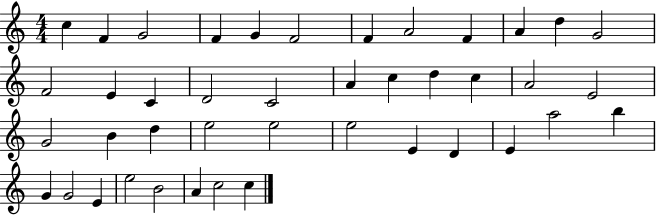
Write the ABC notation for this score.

X:1
T:
M:4/4
L:1/8
K:C
c2 F2 G4 | F2 G2 F4 | F2 A4 F2 | A2 d2 G4 |
F4 E2 C2 | D4 C4 | A2 c2 d2 c2 | A4 E4 |
G4 B2 d2 | e4 e4 | e4 E2 D2 | E2 a4 b2 |
G2 G4 E2 | e4 B4 | A2 c4 c2 |]